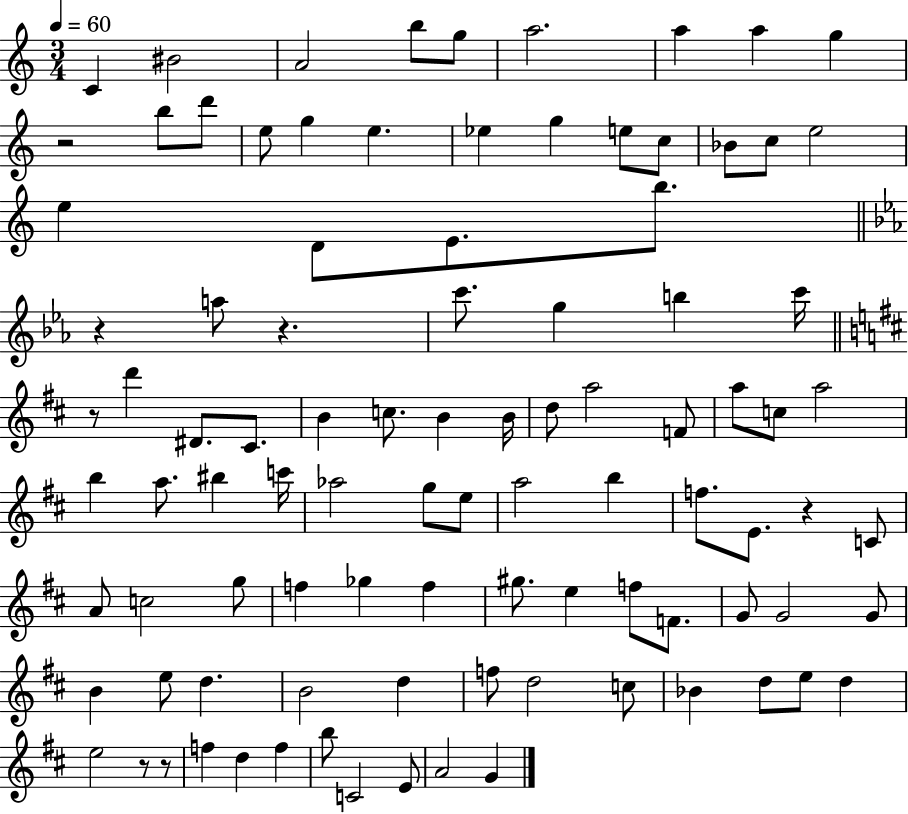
X:1
T:
M:3/4
L:1/8
Q:1/4=60
K:C
C2 ^B4 | A4 b g | a6 | a2 a2 g2 |
z4 b d' | e g2 e3 | _e2 g2 =e c | _B c e4 |
e2 D E3/2 b3/2 ||
K:Eb
z2 =a z3 | c'3/2 g2 =b2 c'/2 ||
K:D
z d'2 ^D3/2 C3/2 | B2 =c3/2 B2 B/2 | d a4 =F | a =c a4 |
b2 a3/2 ^b2 =c'/2 | _a4 g e | a4 b2 | =f3/2 E3/2 z2 =C |
A =c4 g | =f2 _g2 =f2 | ^g3/2 e2 =f =F3/2 | G G4 G |
B2 e d3 | B4 d2 | =f d4 =c | _B2 d e d2 |
e4 z z | =f2 d2 =f2 | b =C4 E | A4 G2 |]